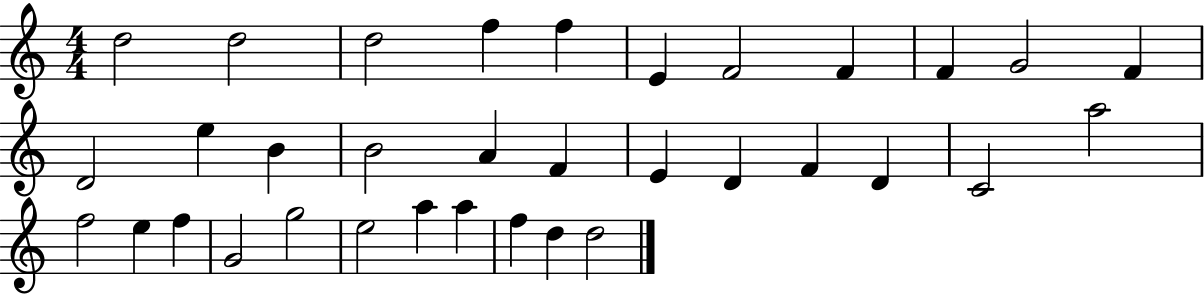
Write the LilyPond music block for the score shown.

{
  \clef treble
  \numericTimeSignature
  \time 4/4
  \key c \major
  d''2 d''2 | d''2 f''4 f''4 | e'4 f'2 f'4 | f'4 g'2 f'4 | \break d'2 e''4 b'4 | b'2 a'4 f'4 | e'4 d'4 f'4 d'4 | c'2 a''2 | \break f''2 e''4 f''4 | g'2 g''2 | e''2 a''4 a''4 | f''4 d''4 d''2 | \break \bar "|."
}